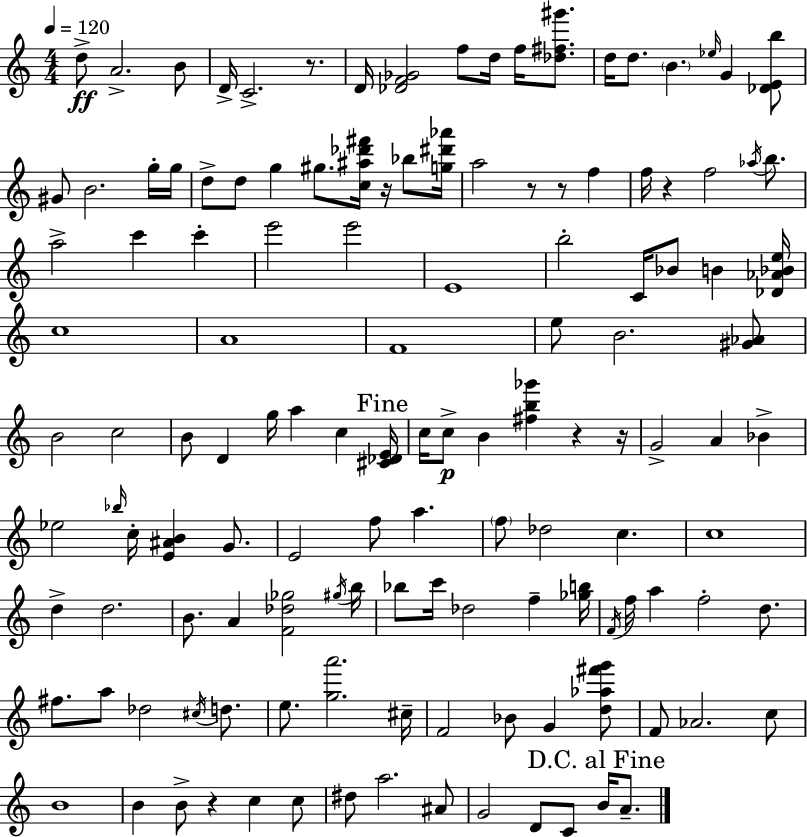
X:1
T:
M:4/4
L:1/8
Q:1/4=120
K:C
!ff!!accent!d !accent!A6 B | !accent!D/2 !accent!C6 z3/2 | D/2 [_DF_G]4 f =d/2 f/2 [_d^f^g']3/2 | d/2 d3/2 B3 {_e/2} G2 [_D=Eb] |
^G B6 .=g/2 =g/2 | !accent!d d g2 ^g3/2 [c^a_d'^f']/2 z/2 _b [=g^d'_a']/2 | a4 z z f2 | f/2 z2 f4 {/_a/2} b3/2 |
!accent!a4 c'2 .c'2 | e'4 e'4 | E8 | .b4 C/2 _B =B2 [_D_A_Be]/2 |
c8 | A8 | F8 | e B6 [^G_A] |
B4 c4 | B D2 g/2 a2 c2 [^C_DE]/2 "^Fine"| c/2 !p!!accent!c B2 [^fb_g']2 z2 z/2 | !accent!G4 A2 !accent!_B2 |
_e4 {_b/2} .c/2 [=E^A=B]2 G3/2 | E4 f a3 | f _d4 c3 | c8 |
!accent!d2 d6 | B3/2 A2 [F_d_g]4 {/^g/2} b/2 | _b c'/2 _d4 !tenuto!f2 [_g=b]/2 | {/F/2} f/2 a2 .f4 d3/2 |
^f3/2 a _d4 {/^c/2} =d3/2 | e3/2 [ga']6 !tenuto!^c/2 | F4 _B G2 [d_a^f'g'] | F _A6 c |
B8 | B2 !accent!B z2 c2 c | ^d a6 ^A | G4 D C B/2 !tenuto!A3/2 "^D.C. al Fine"|]